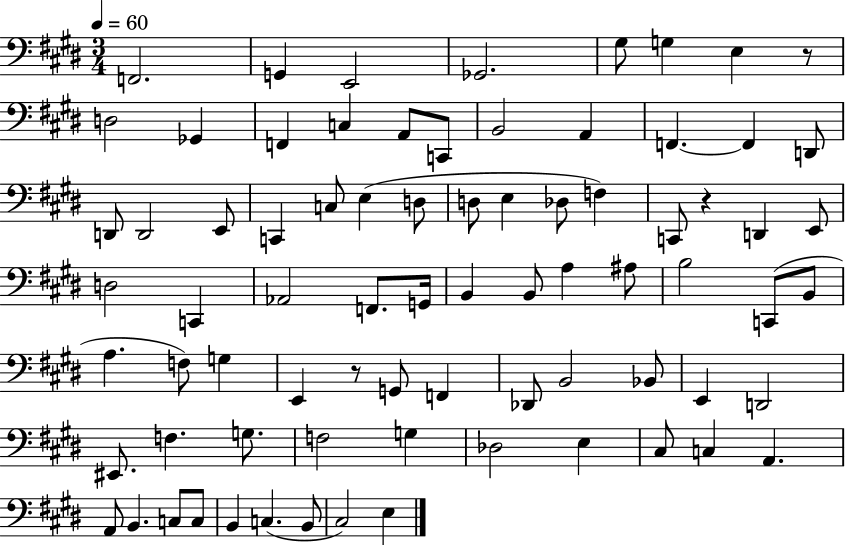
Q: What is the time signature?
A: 3/4